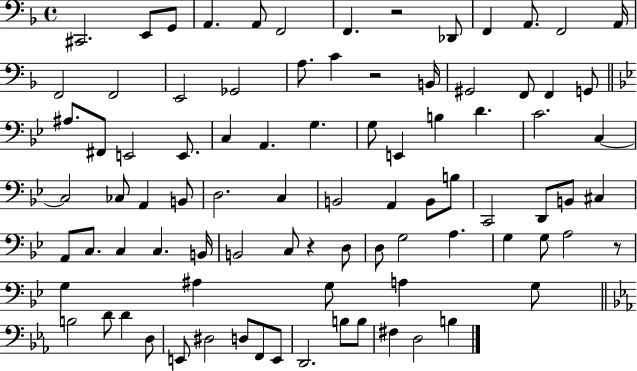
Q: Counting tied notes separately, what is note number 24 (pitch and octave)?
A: A#3